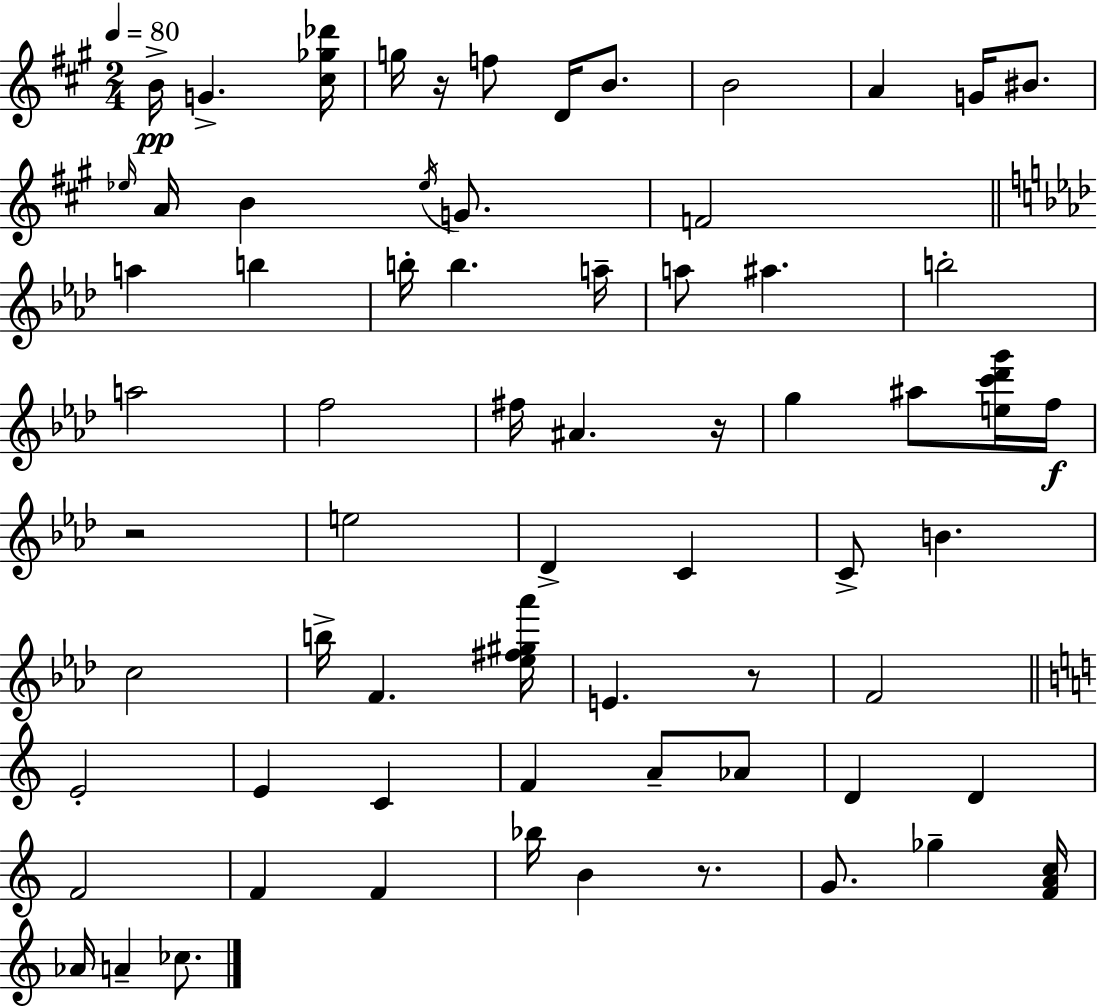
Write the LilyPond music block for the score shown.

{
  \clef treble
  \numericTimeSignature
  \time 2/4
  \key a \major
  \tempo 4 = 80
  b'16->\pp g'4.-> <cis'' ges'' des'''>16 | g''16 r16 f''8 d'16 b'8. | b'2 | a'4 g'16 bis'8. | \break \grace { ees''16 } a'16 b'4 \acciaccatura { ees''16 } g'8. | f'2 | \bar "||" \break \key f \minor a''4 b''4 | b''16-. b''4. a''16-- | a''8 ais''4. | b''2-. | \break a''2 | f''2 | fis''16 ais'4. r16 | g''4 ais''8 <e'' c''' des''' g'''>16 f''16\f | \break r2 | e''2 | des'4-> c'4 | c'8-> b'4. | \break c''2 | b''16-> f'4. <ees'' fis'' gis'' aes'''>16 | e'4. r8 | f'2 | \break \bar "||" \break \key c \major e'2-. | e'4 c'4 | f'4 a'8-- aes'8 | d'4 d'4 | \break f'2 | f'4 f'4 | bes''16 b'4 r8. | g'8. ges''4-- <f' a' c''>16 | \break aes'16 a'4-- ces''8. | \bar "|."
}